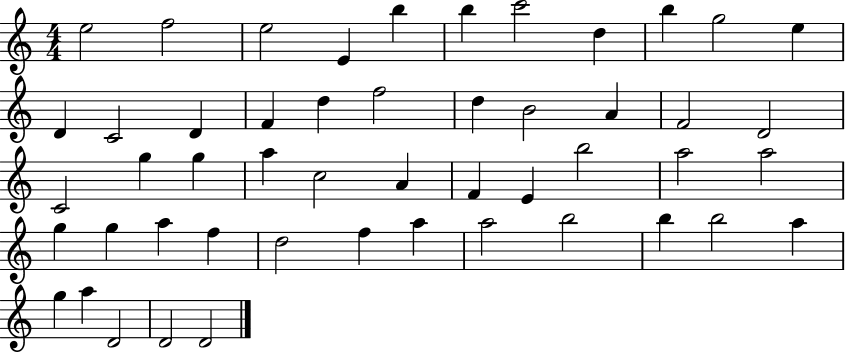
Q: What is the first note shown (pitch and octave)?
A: E5